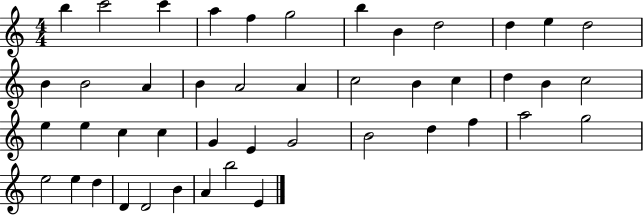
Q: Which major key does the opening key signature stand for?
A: C major